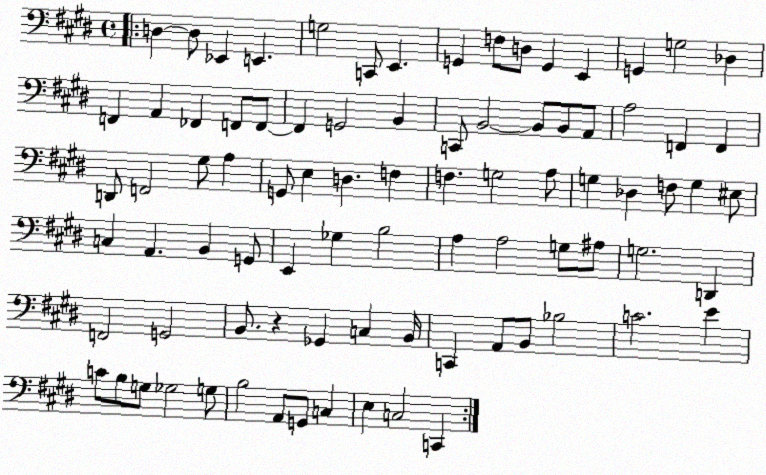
X:1
T:
M:C
L:1/8
K:E clef=bass
|: =D,2- =D, _E,,2 =E,,3 | =G,4 =C,, E,,3 | =G,,2 =F, =D, =G,,2 E,,2 | =G,,2 =G,4 _D,2 |
=F,,2 A,,2 _F,,2 =F,, =F,,- | =F,,2 =G,,4 B,,2 | =C,, B,,4- B,, B,, A,, | A,4 =F,,2 =F,,2 |
=D,, =F,,4 G, A,2 | =G,, E,2 =D,3 =F,2 | =F,3 =G,4 A, | =G,2 _D,2 =F, =G,2 ^E, |
=C,2 A,,3 B,,2 =G,, | E,,2 _G,2 B,4 | A,2 A,4 =G, ^A, | =G,6 =D,,2 |
=F,,4 =G,,4 | B,,3/2 z2 _G,,2 =C,2 B,,/2 | =C,,2 A,, B,, _B,4 | =C6 E2 |
=C B, =G, _G,4 =G, | B,4 A,, =G,, =C,2 | E,2 =C,4 =C,,2 :|